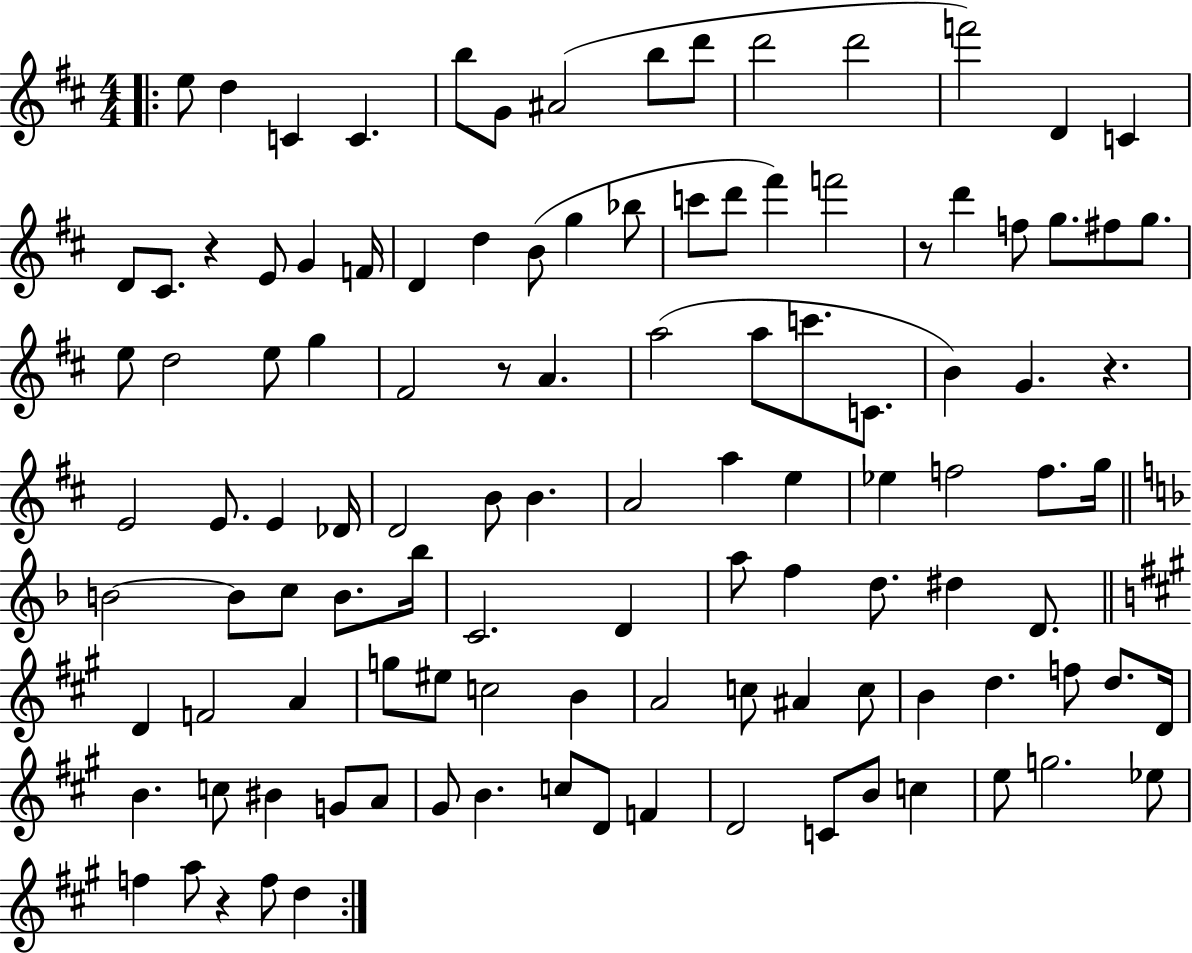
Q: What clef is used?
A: treble